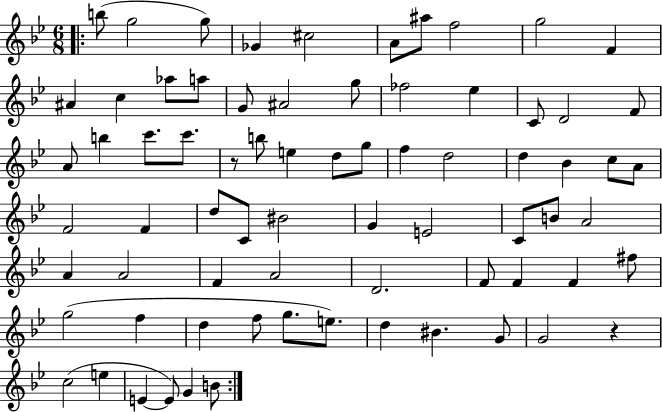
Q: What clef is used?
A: treble